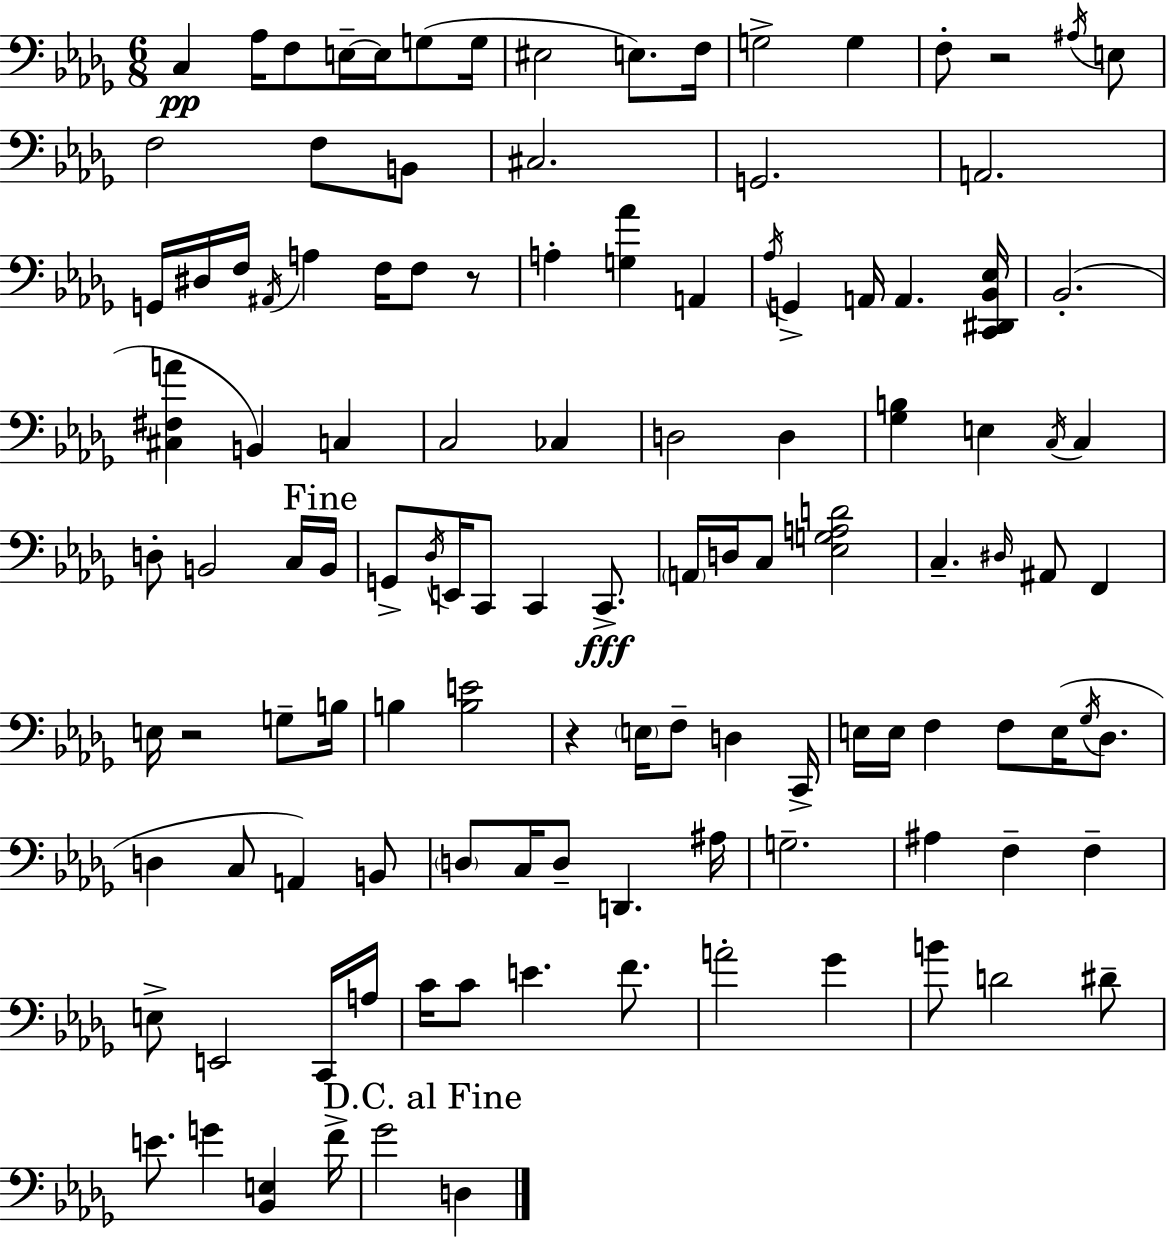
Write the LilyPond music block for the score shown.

{
  \clef bass
  \numericTimeSignature
  \time 6/8
  \key bes \minor
  c4\pp aes16 f8 e16--~ e16 g8( g16 | eis2 e8.) f16 | g2-> g4 | f8-. r2 \acciaccatura { ais16 } e8 | \break f2 f8 b,8 | cis2. | g,2. | a,2. | \break g,16 dis16 f16 \acciaccatura { ais,16 } a4 f16 f8 r8 | a4-. <g aes'>4 a,4 | \acciaccatura { aes16 } g,4-> a,16 a,4. <c, dis, bes, ees>16 | bes,2.-.( | \break <cis fis a'>4 b,4) c4 | c2 ces4 | d2 d4 | <ges b>4 e4 \acciaccatura { c16 } c4 | \break d8-. b,2 c16 b,16 | \once \override Score.RehearsalMark.break-visibility = #begin-of-line-invisible \once \override Score.RehearsalMark.self-alignment-X = #RIGHT \mark "Fine" g,8-> \acciaccatura { des16 } e,16 c,8 c,4 c,8.->\fff | \parenthesize a,16 d16 c8 <ees g a d'>2 | c4.-- \grace { dis16 } ais,8 f,4 | \break e16 r2 g8-- b16 | b4 <b e'>2 | r4 \parenthesize e16 f8-- d4 c,16-> | e16 e16 f4 f8 e16( \acciaccatura { ges16 } des8. | \break d4 c8 a,4) b,8 | \parenthesize d8 c16 d8-- d,4. ais16 | g2.-- | ais4 f4-- f4-- | \break e8-> e,2 c,16 a16 | c'16 c'8 e'4. f'8. | a'2-. ges'4 | b'8 d'2 dis'8-- | \break e'8. g'4 <bes, e>4 f'16-> | ges'2 d4 | \once \override Score.RehearsalMark.break-visibility = #begin-of-line-invisible \once \override Score.RehearsalMark.self-alignment-X = #RIGHT \mark "D.C. al Fine" \bar "|."
}